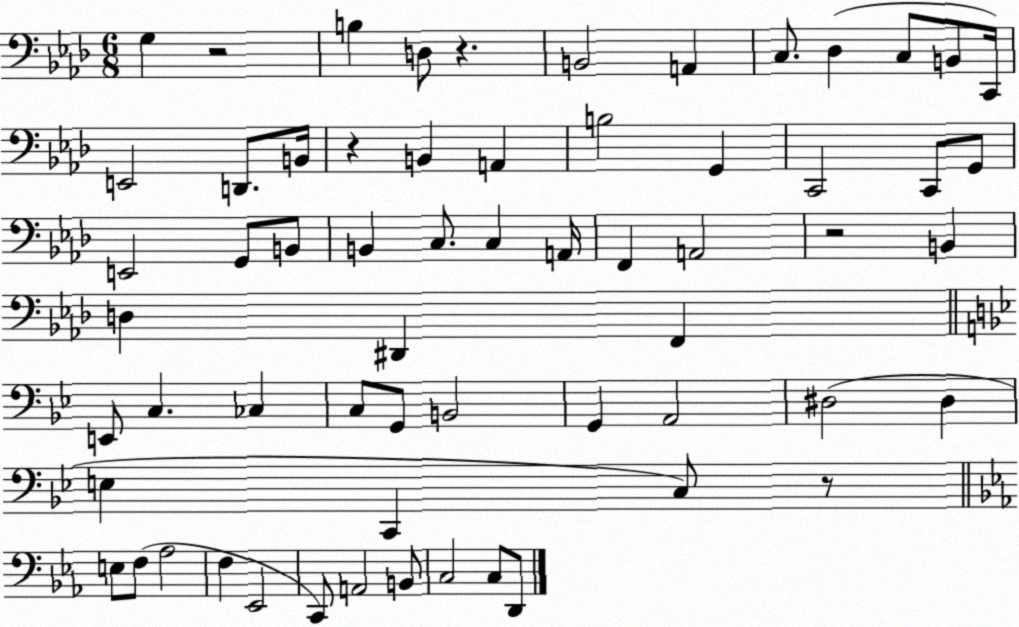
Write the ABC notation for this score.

X:1
T:
M:6/8
L:1/8
K:Ab clef=bass
G,2 z4 | =B,2 =D, z3 | =B,,4 =A,,2 | C,3/2 (D,2 C, =B,, C,,/2) |
=E,,4 =D,,3/2 =B,,/2 | z2 =B,,2 =A,,2 | =B,4 G,,2 | C,,4 C,, G,, |
=E,,4 G,, =B,, | =B,,2 C,3/2 C,2 =A,,/2 | F,,2 =A,,4 | z4 =B,,2 |
=D,2 ^D,,2 F,,2 ||
K:Bb clef=bass
=E,, C,3 _C,2 | C, G,, =B,,4 | G,,2 A,,4 | (^D,4 ^D,2 |
=E,2 C,,2 C,) z ||
K:Eb clef=bass
=E, (F, A,4 | F,2 E,,4 | C,,) =A,,4 =B,, | C,4 C, D,, |]